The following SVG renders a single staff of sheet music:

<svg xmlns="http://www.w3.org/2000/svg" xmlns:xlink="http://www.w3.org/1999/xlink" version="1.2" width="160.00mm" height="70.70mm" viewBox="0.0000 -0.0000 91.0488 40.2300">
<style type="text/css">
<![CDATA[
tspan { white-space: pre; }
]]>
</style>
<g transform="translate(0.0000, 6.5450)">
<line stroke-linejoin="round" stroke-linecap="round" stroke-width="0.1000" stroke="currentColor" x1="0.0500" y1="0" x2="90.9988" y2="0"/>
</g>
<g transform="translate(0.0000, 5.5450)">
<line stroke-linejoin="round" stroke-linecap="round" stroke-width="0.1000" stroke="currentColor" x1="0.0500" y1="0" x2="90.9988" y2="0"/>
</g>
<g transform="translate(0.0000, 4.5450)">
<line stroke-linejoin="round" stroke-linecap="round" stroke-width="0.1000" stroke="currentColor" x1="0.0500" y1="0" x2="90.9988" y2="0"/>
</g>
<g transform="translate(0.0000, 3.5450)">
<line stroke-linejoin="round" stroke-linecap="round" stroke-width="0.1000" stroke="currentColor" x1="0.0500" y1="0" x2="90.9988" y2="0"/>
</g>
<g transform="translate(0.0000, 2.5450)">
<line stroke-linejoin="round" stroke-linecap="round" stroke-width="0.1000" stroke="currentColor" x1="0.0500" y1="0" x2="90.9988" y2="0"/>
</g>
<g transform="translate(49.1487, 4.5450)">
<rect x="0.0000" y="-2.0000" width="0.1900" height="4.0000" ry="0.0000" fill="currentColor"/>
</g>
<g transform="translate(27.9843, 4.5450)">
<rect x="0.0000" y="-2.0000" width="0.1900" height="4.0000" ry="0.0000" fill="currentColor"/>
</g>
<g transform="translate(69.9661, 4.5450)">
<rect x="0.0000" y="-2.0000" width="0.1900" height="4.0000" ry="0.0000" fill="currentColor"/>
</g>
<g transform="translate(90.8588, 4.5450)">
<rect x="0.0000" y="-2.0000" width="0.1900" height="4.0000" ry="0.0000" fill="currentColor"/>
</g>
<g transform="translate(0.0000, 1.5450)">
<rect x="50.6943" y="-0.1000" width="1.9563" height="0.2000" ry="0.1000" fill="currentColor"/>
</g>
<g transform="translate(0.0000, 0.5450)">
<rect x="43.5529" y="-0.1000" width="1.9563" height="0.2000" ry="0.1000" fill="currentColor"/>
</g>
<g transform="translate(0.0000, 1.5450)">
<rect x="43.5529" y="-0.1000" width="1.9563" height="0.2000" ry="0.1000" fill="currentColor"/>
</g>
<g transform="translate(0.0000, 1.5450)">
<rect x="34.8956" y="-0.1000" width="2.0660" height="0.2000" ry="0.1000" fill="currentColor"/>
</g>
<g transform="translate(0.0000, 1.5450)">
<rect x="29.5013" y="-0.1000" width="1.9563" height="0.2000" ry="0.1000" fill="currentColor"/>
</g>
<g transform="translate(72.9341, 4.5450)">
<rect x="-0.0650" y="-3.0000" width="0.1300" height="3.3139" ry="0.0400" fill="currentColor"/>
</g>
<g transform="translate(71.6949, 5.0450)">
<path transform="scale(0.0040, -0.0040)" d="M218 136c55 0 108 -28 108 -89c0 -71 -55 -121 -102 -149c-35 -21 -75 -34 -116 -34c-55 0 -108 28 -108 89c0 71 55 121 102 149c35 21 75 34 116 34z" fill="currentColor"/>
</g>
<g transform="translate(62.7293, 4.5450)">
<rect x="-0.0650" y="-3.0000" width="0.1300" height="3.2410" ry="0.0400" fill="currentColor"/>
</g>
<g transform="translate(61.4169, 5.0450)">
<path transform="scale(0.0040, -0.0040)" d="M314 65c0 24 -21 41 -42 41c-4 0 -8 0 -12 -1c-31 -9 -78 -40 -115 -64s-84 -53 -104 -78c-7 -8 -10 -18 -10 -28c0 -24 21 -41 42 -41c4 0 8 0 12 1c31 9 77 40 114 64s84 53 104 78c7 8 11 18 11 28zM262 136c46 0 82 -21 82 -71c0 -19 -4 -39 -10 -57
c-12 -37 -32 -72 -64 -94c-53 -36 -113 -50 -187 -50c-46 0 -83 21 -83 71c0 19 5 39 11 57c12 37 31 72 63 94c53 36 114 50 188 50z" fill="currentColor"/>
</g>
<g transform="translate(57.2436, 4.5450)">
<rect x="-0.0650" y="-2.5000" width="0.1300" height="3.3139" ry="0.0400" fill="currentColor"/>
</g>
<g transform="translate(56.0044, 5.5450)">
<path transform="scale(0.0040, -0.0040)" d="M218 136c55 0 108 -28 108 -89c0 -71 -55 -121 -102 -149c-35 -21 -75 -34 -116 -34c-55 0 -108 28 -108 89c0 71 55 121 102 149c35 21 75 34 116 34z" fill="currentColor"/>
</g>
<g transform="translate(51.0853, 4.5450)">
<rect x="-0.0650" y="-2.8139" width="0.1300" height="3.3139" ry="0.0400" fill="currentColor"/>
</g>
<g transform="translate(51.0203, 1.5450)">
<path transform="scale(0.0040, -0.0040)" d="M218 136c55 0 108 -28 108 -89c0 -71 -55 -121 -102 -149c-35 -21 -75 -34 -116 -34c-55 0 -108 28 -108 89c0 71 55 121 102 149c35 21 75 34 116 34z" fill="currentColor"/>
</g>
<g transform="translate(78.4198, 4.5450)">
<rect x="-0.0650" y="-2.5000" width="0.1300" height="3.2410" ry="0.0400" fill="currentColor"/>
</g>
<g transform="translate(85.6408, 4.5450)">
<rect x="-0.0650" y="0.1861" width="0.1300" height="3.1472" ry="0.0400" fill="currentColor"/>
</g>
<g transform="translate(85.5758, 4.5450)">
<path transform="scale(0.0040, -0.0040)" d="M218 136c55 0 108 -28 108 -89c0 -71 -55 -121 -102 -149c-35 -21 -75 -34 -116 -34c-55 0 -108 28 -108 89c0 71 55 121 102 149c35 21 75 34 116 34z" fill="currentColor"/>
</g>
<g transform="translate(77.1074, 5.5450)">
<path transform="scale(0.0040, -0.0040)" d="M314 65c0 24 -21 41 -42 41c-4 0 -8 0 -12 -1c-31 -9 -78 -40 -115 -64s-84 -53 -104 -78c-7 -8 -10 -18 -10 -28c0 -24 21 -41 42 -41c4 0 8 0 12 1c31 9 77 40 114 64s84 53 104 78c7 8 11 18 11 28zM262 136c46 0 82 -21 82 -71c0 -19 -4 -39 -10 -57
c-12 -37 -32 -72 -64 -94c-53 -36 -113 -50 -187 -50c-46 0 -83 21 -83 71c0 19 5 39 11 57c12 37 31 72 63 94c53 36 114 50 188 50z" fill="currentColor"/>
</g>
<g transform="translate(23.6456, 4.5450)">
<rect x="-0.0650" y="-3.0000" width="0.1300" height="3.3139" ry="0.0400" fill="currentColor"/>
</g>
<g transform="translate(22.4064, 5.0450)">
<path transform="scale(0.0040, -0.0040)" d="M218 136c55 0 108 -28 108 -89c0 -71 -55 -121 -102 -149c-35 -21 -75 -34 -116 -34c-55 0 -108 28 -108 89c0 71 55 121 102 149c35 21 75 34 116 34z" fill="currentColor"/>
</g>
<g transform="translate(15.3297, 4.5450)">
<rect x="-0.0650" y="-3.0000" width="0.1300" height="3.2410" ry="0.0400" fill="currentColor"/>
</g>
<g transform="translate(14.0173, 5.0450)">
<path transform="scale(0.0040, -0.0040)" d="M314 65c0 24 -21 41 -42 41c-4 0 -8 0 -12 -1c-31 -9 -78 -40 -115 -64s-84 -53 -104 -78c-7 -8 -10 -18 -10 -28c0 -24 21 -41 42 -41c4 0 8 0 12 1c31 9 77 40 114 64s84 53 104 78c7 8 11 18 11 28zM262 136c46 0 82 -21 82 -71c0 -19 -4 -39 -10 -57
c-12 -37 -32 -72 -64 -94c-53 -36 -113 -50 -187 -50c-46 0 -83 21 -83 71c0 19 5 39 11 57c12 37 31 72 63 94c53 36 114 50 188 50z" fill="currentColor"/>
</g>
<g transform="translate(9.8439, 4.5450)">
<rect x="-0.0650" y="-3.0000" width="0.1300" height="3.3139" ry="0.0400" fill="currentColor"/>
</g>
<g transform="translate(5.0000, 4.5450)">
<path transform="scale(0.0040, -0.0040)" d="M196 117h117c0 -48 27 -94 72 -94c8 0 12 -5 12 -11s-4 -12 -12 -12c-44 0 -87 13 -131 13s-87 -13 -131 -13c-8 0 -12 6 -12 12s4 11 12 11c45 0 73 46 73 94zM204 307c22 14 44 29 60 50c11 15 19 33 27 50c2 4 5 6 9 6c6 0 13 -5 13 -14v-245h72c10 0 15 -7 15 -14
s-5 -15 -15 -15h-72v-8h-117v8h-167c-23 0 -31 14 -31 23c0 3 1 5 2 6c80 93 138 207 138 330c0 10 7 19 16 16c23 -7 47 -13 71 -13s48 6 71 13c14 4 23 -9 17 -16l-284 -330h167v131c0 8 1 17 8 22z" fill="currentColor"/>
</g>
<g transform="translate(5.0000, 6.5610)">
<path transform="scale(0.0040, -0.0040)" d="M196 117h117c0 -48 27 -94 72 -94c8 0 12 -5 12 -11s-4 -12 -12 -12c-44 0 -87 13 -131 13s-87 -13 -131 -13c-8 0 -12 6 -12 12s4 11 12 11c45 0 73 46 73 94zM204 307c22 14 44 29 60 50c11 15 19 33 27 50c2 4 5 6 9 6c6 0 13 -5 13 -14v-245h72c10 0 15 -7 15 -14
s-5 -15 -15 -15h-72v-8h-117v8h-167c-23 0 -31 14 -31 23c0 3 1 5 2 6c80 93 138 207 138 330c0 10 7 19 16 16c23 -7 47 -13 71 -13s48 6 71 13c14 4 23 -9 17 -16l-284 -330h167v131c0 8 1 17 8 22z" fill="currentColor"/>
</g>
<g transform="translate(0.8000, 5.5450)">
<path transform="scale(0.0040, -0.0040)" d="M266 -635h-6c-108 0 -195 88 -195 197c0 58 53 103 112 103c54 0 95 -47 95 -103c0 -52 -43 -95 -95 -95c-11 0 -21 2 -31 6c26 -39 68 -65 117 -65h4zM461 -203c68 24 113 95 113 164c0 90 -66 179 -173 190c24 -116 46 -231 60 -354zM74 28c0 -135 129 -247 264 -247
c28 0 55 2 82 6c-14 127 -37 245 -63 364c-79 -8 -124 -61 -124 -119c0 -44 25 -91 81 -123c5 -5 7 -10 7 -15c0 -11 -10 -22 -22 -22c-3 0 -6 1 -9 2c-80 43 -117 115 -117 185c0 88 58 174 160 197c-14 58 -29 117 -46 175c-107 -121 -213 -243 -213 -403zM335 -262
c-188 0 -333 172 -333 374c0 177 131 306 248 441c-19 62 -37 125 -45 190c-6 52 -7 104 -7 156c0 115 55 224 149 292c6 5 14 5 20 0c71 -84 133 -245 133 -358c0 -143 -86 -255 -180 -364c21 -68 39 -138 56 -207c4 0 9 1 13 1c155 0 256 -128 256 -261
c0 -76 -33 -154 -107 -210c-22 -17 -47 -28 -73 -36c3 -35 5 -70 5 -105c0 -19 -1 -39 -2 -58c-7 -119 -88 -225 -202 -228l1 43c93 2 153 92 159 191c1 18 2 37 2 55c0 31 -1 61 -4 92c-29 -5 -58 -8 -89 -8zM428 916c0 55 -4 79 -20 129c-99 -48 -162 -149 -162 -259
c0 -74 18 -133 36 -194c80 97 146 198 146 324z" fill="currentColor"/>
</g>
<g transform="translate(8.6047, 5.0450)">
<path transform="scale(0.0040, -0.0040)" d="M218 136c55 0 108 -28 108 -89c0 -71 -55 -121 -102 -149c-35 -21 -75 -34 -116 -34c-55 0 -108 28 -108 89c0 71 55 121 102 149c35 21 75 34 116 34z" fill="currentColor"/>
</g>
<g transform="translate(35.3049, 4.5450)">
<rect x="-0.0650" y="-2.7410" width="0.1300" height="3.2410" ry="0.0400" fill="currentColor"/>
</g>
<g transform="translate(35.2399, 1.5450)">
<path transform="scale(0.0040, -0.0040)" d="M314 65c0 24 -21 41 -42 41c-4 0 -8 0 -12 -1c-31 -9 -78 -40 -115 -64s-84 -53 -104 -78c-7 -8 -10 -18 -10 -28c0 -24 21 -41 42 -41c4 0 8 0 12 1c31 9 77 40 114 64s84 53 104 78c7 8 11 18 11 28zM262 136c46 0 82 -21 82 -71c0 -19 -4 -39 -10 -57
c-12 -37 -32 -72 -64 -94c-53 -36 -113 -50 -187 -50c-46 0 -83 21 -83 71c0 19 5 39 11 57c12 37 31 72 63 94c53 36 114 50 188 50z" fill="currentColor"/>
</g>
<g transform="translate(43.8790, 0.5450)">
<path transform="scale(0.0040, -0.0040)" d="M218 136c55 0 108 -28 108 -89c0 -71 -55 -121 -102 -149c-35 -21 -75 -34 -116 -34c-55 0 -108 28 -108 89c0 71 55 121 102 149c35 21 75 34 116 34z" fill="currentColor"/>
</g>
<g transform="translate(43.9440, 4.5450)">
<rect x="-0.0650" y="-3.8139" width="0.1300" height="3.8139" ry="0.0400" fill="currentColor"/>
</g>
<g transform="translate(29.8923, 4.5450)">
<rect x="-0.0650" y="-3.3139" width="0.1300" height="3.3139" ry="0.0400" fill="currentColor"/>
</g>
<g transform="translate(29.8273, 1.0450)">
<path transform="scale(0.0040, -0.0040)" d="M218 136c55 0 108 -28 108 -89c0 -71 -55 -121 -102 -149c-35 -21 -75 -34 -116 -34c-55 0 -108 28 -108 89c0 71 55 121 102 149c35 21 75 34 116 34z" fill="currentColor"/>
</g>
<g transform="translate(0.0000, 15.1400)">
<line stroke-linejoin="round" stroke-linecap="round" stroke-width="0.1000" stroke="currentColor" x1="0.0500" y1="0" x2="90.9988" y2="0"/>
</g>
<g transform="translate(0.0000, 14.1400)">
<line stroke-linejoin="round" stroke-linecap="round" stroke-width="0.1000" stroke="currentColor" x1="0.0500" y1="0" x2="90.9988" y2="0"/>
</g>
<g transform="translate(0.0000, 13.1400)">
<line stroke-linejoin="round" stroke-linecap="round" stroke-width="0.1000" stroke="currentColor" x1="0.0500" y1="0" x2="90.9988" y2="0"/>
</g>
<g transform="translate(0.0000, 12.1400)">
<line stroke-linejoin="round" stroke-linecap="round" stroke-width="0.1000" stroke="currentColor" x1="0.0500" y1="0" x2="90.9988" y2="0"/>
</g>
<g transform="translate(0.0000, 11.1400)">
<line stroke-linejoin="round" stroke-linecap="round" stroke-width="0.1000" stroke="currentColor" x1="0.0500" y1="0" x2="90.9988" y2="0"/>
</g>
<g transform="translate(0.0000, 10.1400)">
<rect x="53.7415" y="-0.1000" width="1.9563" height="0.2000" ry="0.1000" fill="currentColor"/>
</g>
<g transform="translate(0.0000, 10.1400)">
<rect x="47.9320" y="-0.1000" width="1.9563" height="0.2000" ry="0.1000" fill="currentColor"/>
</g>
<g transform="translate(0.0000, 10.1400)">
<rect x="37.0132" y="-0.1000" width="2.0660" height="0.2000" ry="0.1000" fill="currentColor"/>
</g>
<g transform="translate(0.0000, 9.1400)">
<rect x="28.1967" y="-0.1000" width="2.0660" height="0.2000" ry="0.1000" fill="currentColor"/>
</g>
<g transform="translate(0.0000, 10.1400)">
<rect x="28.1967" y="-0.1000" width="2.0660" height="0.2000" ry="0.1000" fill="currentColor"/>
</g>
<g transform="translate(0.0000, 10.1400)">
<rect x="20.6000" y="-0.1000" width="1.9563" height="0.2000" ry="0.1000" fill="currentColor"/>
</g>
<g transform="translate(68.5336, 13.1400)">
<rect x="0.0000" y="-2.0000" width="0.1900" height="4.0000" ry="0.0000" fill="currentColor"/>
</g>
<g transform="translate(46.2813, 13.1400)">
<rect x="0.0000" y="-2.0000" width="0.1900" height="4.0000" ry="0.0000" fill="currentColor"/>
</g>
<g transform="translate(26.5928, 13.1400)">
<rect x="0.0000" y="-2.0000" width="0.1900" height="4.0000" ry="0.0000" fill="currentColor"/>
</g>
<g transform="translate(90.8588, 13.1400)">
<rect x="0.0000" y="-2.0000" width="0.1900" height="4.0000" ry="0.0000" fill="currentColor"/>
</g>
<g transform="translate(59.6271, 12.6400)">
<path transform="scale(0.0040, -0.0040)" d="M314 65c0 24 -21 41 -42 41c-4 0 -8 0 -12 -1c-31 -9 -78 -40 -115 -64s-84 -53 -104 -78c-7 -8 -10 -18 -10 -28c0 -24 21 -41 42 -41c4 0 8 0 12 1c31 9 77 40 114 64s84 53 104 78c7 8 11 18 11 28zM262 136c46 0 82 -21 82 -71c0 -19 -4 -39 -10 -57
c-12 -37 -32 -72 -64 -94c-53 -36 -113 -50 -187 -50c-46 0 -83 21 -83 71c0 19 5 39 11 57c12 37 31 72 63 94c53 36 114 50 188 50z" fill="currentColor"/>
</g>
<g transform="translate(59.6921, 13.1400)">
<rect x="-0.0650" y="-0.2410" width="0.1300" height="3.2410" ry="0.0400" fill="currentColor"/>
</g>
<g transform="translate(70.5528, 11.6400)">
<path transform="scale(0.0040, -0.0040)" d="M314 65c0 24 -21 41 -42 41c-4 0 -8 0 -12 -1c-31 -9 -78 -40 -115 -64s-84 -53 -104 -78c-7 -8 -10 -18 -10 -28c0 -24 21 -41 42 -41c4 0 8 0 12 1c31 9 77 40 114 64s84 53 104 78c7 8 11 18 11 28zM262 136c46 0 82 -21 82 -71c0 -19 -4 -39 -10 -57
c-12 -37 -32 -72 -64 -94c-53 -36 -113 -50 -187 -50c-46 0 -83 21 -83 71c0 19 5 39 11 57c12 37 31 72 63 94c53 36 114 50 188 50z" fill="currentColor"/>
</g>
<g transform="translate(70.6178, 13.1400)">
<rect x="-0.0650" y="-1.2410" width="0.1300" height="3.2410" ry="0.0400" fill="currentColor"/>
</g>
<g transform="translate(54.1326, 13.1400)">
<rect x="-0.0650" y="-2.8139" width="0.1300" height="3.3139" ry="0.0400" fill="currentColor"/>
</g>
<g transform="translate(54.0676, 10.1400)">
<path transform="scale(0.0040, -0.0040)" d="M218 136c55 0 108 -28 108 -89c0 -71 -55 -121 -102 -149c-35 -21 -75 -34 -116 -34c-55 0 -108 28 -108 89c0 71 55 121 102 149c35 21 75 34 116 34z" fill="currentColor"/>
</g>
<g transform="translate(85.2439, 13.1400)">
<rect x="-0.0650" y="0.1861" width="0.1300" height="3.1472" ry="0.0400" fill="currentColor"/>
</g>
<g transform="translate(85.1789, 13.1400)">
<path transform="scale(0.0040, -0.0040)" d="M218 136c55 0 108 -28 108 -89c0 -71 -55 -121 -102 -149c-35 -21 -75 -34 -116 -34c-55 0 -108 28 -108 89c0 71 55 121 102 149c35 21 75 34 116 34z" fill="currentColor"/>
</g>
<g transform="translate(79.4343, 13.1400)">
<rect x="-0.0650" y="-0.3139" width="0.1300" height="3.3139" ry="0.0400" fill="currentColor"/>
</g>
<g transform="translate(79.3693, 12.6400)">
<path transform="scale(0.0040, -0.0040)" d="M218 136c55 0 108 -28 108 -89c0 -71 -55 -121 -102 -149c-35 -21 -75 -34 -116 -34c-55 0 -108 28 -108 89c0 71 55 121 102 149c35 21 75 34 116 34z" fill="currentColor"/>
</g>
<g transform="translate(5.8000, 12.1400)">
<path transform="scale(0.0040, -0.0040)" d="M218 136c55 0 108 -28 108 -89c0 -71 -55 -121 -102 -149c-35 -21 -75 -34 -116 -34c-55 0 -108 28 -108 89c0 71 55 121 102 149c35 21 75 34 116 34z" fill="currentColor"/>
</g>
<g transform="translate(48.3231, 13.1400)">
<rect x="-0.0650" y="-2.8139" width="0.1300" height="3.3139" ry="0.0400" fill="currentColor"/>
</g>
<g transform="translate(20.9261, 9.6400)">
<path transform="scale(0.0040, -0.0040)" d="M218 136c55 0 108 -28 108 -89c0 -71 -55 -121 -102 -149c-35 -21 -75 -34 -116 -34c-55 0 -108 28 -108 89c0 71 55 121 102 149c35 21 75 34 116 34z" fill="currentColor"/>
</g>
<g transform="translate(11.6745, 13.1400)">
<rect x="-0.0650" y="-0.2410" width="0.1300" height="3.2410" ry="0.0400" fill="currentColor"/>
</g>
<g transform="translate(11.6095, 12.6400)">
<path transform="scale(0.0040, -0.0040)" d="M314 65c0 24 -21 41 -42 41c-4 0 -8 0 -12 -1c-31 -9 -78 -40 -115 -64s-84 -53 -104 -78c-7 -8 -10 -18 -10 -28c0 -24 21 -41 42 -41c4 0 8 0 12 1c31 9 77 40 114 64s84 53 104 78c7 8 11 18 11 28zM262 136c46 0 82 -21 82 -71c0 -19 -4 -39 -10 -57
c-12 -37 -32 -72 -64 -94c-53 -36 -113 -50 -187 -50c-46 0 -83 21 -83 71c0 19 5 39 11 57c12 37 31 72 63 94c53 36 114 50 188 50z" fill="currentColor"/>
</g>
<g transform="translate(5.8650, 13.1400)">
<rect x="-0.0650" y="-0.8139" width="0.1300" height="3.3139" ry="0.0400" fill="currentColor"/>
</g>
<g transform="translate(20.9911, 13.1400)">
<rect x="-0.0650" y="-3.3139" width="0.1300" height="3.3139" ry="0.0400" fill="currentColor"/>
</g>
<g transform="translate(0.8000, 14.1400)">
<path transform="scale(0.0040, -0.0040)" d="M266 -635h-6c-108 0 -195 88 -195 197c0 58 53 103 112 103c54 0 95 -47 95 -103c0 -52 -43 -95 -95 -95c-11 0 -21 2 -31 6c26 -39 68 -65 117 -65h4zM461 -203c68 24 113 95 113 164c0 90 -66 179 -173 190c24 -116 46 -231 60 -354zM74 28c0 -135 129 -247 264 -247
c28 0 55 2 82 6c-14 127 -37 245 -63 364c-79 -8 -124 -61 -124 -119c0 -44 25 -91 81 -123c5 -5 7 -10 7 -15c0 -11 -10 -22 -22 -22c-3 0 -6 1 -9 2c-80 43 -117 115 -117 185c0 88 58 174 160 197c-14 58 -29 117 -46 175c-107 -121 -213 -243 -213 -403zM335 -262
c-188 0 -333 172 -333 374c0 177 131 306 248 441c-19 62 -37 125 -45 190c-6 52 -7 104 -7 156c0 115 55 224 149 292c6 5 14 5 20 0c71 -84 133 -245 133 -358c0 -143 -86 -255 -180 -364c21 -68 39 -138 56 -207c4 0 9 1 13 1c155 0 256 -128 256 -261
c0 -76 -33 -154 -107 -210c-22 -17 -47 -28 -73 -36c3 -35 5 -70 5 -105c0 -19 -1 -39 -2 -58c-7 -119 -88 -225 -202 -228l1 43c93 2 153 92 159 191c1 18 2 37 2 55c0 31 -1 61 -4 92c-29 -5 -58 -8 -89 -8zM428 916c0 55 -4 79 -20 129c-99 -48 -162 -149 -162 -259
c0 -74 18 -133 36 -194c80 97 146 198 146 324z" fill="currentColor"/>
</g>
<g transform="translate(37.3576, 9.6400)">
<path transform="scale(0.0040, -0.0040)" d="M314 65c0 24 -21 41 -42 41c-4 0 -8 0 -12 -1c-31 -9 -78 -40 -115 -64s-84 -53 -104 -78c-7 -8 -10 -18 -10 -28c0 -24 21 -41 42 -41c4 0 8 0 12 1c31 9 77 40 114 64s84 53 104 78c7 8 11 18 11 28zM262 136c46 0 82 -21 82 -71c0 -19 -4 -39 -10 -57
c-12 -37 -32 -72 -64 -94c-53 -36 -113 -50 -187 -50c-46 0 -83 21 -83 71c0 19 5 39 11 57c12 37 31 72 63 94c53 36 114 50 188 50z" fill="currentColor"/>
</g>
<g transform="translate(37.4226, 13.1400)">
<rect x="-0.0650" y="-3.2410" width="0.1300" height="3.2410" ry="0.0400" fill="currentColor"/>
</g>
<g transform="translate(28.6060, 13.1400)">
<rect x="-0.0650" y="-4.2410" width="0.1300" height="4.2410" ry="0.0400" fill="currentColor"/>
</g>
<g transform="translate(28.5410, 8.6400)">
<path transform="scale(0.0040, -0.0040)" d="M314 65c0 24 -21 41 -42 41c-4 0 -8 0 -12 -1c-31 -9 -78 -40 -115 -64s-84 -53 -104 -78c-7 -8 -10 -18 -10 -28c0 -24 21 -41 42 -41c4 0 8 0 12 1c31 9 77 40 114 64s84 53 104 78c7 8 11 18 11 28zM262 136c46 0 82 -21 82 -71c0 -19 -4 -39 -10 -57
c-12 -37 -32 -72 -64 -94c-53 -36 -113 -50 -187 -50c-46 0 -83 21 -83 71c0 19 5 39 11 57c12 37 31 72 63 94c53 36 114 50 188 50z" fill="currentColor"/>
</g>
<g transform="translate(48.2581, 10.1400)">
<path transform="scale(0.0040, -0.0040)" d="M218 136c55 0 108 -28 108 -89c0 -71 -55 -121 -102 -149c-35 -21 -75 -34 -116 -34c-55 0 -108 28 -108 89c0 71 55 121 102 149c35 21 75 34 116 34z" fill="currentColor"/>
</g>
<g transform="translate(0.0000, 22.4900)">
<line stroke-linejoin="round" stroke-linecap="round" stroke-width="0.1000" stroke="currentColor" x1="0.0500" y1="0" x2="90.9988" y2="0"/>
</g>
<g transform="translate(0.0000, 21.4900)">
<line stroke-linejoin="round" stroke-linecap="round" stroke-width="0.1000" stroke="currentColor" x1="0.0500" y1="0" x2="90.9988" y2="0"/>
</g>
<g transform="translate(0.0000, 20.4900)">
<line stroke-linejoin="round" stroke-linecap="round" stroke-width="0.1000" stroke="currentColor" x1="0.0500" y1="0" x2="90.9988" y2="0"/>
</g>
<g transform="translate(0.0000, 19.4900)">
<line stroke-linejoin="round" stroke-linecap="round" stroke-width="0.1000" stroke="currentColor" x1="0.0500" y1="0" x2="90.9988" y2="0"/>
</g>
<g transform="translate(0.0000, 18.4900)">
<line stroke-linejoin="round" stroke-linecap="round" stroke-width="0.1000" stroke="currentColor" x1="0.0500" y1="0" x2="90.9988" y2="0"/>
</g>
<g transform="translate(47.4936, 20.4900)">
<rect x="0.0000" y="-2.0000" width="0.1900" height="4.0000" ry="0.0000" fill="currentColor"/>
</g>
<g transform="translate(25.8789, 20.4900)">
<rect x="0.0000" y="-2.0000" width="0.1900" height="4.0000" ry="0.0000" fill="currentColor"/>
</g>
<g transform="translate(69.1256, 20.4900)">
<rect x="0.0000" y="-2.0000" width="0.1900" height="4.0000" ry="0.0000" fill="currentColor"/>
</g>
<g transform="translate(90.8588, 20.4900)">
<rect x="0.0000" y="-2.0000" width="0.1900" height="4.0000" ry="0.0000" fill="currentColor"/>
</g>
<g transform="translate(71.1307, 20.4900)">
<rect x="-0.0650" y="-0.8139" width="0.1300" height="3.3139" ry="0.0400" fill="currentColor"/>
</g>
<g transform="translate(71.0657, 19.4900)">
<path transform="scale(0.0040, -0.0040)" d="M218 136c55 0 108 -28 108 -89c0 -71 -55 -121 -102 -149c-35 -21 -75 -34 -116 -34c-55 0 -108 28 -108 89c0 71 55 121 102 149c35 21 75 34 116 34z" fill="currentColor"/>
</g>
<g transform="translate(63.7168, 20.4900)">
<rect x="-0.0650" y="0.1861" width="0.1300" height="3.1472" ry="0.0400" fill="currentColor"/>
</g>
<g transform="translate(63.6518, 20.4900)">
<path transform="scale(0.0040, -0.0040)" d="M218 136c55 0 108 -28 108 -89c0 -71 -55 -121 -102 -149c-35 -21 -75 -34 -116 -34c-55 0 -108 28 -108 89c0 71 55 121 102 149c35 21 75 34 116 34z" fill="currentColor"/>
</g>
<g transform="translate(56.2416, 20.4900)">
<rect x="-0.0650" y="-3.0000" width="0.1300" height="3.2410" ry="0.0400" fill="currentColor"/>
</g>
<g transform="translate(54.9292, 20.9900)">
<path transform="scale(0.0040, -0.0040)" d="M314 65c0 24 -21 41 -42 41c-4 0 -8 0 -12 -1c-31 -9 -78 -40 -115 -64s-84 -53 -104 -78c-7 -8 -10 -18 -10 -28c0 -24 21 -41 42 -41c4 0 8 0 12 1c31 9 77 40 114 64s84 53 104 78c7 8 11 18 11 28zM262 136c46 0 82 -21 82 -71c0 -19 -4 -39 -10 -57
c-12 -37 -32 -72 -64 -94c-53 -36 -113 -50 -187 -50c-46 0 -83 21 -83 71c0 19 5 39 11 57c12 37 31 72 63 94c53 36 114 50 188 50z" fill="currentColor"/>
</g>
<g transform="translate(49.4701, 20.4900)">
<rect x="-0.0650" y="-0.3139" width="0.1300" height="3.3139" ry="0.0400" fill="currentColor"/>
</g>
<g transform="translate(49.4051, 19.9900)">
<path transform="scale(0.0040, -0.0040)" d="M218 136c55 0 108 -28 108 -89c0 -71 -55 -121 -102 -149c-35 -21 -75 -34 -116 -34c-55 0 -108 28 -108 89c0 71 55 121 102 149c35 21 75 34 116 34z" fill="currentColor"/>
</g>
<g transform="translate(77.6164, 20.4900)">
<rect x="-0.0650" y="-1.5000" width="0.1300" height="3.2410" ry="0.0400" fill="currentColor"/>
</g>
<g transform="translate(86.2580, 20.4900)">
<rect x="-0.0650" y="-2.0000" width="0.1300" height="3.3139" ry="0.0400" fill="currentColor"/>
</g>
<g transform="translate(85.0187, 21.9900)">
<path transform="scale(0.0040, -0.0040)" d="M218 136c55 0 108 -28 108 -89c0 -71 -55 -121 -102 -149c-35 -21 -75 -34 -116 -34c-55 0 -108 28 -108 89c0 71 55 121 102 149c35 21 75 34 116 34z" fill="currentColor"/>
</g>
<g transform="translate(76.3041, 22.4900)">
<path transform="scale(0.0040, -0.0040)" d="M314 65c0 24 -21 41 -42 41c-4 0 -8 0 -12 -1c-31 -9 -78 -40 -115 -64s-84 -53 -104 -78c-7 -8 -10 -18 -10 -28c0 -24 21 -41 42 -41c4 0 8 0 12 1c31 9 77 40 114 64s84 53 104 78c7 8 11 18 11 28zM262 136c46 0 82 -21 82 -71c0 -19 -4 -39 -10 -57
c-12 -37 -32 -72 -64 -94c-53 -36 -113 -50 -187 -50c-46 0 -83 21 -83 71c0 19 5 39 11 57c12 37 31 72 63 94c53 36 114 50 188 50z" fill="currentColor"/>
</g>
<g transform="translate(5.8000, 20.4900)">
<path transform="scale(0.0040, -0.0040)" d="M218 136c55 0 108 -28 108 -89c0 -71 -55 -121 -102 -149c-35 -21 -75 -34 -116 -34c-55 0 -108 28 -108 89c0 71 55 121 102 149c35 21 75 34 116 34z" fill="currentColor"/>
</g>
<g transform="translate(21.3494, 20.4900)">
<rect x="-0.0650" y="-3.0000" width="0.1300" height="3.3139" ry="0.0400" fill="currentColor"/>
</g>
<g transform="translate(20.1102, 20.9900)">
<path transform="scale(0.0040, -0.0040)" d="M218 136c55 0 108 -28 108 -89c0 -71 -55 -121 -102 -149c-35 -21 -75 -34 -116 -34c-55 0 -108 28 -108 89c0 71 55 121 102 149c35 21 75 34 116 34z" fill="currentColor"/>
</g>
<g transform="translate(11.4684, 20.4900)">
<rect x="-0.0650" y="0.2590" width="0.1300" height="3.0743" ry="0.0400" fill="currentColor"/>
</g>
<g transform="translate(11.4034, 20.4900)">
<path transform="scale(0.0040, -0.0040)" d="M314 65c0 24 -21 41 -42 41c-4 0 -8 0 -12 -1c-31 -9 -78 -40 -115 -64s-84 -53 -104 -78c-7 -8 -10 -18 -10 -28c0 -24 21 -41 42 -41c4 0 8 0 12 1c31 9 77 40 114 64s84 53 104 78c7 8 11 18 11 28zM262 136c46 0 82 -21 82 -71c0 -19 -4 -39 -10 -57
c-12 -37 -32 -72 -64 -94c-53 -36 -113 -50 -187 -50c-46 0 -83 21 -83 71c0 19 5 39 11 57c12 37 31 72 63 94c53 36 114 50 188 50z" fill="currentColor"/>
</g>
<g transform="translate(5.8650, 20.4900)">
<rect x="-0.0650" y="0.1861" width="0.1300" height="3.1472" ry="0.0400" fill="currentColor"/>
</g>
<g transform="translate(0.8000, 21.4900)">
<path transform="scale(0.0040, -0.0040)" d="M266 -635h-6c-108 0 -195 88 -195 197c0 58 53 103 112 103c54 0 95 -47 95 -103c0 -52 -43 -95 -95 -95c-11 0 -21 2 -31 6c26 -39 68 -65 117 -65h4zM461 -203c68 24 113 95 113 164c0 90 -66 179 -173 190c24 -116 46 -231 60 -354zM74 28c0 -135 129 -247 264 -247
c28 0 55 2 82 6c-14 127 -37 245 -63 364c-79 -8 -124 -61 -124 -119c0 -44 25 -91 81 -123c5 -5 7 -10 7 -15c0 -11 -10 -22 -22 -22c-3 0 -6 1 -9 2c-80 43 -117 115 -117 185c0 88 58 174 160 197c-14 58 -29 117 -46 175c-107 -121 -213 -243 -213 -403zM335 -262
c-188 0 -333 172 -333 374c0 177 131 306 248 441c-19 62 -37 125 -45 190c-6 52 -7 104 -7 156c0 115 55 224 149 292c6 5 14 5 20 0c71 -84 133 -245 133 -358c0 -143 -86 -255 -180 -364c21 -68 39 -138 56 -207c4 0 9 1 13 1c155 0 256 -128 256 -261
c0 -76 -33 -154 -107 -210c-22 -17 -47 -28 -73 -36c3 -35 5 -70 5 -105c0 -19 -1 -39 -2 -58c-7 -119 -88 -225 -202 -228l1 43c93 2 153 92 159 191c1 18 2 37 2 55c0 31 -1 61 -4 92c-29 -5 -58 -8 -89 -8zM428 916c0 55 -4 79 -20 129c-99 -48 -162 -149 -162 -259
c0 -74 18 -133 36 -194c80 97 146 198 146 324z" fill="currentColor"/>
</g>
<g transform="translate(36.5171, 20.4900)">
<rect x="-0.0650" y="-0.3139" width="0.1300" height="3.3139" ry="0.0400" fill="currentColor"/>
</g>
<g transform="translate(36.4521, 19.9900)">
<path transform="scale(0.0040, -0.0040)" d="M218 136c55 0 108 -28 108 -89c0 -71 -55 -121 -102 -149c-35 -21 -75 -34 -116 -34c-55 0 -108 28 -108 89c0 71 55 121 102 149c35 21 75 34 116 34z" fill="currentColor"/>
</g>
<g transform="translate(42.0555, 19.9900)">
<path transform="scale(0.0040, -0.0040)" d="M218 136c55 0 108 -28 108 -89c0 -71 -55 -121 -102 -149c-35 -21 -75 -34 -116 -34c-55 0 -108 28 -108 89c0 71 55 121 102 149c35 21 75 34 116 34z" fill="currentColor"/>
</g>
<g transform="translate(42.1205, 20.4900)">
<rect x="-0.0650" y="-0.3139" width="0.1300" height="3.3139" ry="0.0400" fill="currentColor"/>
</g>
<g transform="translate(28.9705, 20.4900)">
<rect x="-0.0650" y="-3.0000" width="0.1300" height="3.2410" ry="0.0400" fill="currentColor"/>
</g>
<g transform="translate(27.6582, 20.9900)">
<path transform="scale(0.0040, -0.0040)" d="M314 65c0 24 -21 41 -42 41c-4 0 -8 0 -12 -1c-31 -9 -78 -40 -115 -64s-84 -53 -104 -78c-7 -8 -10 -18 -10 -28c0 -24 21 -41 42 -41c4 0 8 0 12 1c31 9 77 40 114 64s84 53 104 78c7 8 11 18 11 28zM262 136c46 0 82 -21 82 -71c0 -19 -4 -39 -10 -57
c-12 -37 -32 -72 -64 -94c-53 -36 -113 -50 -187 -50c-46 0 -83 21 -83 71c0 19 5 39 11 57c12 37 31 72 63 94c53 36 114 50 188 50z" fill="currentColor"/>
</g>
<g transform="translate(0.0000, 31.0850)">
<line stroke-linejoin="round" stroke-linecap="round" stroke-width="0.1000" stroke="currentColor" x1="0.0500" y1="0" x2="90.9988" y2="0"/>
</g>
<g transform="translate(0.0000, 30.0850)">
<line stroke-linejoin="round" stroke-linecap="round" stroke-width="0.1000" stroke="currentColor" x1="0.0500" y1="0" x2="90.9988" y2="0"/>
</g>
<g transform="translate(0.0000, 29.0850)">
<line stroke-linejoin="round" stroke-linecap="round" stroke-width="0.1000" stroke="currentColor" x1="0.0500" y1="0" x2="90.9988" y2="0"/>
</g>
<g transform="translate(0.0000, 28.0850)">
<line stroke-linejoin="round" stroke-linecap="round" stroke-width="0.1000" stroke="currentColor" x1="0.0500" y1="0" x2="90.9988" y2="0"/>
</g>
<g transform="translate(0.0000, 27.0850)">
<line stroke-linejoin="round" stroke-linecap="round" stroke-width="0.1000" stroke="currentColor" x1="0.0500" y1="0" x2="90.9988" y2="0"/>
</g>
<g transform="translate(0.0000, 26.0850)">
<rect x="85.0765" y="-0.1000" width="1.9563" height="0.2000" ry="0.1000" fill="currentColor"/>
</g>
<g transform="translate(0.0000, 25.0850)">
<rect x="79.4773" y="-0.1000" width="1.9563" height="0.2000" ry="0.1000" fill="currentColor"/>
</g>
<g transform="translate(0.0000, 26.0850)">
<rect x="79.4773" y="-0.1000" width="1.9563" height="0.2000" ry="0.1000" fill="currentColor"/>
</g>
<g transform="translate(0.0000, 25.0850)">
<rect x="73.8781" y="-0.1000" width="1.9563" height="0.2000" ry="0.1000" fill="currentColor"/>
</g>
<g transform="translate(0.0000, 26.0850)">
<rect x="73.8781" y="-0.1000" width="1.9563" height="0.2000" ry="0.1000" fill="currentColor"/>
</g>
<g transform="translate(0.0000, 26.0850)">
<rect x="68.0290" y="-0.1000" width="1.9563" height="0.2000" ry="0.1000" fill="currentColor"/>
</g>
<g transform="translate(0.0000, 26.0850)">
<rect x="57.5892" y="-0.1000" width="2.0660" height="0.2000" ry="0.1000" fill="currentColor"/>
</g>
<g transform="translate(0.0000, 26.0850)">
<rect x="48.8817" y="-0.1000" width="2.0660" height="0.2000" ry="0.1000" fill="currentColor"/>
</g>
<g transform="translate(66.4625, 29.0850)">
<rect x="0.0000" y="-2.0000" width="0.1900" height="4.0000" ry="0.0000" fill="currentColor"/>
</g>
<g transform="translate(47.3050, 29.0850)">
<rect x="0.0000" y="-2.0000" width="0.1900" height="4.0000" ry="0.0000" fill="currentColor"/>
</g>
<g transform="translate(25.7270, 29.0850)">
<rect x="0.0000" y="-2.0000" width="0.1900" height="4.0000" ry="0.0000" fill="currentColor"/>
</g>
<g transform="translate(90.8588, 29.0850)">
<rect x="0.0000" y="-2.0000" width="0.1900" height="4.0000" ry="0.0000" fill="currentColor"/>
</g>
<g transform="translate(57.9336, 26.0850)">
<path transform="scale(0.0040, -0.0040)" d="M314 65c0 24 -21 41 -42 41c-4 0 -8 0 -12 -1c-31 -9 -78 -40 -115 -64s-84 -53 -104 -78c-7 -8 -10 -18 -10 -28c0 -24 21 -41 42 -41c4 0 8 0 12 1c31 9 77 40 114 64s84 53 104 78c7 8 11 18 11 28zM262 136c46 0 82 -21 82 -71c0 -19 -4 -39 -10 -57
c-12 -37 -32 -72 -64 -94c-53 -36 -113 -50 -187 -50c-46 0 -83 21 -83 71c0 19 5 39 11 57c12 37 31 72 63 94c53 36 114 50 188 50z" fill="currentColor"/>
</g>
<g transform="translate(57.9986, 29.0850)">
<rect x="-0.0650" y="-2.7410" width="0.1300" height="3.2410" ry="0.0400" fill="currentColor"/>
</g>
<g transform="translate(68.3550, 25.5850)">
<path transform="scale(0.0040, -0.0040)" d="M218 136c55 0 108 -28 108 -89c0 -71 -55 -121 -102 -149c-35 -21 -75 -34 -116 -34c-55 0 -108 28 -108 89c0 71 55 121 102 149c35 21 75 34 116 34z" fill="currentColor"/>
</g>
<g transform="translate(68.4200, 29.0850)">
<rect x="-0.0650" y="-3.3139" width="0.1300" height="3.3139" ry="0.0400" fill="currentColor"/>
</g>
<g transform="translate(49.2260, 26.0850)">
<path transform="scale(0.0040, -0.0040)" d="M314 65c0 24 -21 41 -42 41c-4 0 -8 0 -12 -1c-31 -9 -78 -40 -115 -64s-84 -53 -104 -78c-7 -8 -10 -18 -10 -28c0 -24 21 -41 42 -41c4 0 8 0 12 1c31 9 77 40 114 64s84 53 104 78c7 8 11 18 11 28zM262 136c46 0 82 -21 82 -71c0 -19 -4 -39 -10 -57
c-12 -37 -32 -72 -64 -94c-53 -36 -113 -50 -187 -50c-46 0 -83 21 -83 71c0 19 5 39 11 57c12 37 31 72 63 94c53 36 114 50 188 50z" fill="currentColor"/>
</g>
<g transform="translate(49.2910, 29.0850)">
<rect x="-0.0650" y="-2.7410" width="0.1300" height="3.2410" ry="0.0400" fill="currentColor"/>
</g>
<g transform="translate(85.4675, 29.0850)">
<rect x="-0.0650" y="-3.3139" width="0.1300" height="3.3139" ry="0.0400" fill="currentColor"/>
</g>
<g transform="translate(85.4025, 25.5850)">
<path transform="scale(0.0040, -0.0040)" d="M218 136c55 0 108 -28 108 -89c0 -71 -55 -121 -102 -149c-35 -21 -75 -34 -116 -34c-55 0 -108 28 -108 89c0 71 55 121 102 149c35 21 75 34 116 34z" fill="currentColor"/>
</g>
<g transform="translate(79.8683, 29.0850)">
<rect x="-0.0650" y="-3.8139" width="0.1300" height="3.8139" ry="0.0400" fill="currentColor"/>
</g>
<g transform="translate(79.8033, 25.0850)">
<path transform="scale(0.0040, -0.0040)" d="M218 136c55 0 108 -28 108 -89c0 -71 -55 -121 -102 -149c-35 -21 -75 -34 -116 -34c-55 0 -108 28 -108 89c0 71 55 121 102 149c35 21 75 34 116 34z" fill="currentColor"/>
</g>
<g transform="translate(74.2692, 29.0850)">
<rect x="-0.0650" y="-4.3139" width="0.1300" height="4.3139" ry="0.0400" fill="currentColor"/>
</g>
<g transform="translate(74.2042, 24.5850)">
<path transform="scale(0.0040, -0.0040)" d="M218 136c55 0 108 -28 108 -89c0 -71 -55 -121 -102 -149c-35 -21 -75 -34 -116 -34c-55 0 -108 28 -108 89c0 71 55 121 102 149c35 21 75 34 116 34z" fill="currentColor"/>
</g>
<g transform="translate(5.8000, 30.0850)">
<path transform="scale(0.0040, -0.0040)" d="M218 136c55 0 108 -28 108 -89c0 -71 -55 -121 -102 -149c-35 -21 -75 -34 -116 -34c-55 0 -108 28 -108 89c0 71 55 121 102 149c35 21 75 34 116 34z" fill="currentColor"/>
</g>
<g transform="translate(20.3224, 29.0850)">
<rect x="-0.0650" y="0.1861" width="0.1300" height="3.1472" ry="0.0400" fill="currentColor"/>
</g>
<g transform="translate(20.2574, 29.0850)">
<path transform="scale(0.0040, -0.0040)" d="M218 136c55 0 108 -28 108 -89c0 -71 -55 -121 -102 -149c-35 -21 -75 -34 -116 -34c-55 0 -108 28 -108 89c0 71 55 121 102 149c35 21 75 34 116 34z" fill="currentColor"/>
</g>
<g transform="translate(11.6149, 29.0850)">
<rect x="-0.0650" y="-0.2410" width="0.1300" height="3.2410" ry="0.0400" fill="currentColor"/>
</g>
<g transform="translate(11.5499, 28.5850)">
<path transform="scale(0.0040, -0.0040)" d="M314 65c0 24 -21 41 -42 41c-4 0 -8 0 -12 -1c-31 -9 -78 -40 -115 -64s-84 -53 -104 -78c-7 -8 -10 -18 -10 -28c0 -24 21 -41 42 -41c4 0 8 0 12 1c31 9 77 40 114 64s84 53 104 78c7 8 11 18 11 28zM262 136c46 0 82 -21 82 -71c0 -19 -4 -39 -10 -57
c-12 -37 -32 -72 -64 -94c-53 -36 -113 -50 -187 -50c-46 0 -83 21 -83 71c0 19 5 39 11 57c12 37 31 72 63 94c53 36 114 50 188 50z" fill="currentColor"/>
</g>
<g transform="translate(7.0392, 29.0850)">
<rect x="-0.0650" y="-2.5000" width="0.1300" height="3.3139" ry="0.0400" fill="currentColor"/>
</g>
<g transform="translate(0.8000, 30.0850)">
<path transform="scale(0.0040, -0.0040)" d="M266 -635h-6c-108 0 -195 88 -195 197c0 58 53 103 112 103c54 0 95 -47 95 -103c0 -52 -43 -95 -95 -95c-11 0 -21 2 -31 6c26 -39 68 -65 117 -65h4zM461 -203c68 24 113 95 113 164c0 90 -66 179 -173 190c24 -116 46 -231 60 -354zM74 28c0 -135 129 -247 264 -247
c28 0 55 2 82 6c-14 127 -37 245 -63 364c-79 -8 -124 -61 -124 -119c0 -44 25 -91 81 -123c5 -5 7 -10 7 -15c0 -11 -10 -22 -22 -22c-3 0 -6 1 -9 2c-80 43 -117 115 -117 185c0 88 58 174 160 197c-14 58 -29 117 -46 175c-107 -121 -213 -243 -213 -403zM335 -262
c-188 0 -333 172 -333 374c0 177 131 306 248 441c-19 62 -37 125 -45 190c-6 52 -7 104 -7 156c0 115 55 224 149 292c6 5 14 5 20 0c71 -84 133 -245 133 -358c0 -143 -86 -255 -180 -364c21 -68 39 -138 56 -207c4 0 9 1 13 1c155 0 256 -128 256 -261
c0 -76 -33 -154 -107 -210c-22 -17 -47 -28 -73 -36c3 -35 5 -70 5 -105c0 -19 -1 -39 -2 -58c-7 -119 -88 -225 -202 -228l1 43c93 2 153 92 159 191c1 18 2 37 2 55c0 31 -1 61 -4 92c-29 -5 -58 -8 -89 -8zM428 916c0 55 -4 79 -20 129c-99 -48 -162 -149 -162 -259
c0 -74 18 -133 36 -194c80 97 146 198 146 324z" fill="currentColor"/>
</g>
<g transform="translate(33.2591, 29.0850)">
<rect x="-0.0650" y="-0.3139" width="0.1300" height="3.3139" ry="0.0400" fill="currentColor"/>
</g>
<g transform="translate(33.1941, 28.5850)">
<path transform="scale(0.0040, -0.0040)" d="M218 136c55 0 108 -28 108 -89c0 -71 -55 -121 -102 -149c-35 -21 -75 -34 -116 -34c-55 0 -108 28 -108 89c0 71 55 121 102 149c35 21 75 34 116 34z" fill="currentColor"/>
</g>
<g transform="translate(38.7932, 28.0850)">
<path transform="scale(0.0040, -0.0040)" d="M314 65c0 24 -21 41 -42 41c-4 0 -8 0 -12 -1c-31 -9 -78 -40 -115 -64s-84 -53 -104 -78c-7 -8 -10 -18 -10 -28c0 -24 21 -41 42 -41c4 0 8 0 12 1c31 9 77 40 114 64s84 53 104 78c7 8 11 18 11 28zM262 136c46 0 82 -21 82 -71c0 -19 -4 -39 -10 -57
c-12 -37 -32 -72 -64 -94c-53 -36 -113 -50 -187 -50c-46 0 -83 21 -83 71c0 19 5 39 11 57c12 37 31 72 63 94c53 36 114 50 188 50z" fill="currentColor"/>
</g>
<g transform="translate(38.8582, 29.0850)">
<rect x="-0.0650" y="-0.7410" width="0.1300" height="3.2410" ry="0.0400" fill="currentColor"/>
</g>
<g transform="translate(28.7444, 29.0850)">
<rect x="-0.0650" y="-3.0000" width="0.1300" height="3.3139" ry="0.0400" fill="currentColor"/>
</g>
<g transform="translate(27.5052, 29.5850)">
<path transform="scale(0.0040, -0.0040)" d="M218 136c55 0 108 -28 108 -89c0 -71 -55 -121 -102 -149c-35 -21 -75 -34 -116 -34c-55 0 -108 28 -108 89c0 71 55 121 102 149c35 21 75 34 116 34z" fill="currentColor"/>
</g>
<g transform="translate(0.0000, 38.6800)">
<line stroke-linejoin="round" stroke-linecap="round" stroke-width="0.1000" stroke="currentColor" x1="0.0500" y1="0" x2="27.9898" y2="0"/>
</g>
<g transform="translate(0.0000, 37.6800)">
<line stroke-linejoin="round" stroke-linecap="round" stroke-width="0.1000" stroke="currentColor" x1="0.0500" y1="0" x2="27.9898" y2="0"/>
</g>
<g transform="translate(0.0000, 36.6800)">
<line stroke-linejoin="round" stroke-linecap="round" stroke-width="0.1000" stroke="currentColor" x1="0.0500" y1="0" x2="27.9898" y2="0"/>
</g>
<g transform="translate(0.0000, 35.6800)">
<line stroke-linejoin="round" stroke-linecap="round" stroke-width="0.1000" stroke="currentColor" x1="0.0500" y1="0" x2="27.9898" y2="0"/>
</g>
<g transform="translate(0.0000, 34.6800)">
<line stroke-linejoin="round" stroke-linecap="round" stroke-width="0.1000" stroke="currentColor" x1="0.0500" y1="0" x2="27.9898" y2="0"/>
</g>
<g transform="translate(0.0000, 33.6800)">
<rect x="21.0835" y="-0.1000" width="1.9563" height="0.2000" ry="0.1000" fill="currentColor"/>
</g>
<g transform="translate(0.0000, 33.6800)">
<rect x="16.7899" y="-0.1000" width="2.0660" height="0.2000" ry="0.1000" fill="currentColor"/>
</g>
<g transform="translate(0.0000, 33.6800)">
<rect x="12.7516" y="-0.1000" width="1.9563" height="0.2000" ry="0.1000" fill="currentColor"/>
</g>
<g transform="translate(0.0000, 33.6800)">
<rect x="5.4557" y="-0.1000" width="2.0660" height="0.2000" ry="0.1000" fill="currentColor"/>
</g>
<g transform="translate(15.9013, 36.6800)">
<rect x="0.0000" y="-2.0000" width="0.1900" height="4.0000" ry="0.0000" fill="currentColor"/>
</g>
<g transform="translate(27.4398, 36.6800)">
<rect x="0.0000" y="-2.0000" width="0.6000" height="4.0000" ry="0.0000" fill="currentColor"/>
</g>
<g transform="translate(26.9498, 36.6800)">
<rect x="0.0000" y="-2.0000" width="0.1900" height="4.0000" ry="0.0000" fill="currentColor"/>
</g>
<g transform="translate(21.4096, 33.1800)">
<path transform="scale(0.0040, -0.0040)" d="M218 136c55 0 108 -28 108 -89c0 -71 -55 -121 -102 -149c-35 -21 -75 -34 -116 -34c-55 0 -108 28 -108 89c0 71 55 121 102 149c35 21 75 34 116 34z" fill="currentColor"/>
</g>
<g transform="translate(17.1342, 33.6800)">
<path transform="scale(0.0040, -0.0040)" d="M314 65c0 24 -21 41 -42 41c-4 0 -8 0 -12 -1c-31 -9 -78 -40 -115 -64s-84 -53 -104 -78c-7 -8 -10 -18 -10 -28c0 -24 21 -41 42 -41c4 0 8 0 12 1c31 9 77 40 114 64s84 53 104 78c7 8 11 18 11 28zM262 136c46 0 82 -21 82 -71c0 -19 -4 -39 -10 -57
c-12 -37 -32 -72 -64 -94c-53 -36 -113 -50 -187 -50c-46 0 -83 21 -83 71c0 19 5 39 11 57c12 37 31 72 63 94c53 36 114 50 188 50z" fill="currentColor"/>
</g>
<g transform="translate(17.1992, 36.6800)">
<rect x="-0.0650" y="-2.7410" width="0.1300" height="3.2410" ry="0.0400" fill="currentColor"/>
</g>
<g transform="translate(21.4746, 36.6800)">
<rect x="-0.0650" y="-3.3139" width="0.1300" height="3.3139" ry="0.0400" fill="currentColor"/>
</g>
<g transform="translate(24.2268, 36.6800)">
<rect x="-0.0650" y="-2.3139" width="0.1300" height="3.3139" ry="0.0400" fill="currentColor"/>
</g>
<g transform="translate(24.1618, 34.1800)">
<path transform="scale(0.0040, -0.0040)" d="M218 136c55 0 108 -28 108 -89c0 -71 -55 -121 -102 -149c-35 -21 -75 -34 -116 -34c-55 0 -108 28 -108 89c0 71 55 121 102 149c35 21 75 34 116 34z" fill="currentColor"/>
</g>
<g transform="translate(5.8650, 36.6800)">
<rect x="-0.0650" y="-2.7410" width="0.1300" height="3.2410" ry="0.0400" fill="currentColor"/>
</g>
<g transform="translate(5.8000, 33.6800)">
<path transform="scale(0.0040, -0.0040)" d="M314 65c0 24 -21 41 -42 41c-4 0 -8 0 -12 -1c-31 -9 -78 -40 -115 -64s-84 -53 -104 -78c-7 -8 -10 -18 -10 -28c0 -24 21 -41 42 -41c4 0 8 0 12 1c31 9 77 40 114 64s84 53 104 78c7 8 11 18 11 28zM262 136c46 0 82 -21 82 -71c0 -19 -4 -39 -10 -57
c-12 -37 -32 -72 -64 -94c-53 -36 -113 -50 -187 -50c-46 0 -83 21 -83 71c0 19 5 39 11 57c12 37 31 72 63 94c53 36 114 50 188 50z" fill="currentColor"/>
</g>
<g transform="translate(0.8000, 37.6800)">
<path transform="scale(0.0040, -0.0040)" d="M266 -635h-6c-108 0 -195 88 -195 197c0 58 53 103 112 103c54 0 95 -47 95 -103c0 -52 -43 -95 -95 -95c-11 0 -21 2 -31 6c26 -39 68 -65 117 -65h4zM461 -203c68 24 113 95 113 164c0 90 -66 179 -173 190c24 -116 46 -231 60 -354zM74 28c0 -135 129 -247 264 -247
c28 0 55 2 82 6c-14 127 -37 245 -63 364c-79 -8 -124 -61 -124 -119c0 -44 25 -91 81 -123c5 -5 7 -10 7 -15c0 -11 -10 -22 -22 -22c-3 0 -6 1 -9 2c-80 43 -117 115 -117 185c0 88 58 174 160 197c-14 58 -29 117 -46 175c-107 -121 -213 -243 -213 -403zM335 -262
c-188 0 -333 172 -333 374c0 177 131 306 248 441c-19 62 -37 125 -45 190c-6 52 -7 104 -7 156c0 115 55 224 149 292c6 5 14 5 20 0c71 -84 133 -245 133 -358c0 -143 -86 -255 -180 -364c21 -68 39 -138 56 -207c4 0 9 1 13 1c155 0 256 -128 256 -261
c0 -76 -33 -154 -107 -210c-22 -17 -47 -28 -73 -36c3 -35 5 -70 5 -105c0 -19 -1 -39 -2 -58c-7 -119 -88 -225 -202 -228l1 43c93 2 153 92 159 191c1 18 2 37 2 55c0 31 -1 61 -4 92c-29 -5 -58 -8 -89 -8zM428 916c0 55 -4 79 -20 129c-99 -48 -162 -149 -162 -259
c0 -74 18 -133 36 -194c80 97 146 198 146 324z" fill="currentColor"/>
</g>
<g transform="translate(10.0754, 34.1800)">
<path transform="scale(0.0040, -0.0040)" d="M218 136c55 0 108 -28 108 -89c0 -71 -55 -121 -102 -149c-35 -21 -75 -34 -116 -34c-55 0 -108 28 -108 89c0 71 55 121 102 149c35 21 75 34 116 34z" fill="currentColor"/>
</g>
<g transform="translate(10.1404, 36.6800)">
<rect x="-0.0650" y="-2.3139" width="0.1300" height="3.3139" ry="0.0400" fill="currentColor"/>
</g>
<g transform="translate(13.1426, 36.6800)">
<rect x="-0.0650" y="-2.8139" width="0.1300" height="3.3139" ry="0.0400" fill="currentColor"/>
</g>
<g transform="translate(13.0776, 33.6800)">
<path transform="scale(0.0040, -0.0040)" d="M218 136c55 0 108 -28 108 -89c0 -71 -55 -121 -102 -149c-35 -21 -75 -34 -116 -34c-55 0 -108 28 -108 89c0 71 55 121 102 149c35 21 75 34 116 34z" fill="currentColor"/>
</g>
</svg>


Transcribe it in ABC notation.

X:1
T:
M:4/4
L:1/8
K:C
A2 A4 A2 | b2 a4 c'2 | a2 G2 A4 | A2 G4 B2 |
d2 c4 b2 | d'4 b4 | a2 a2 c4 | e4 c2 B2 |
B2 B4 A2 | A4 c2 c2 | c2 A4 B2 | d2 E4 F2 |
G2 c4 B2 | A2 c2 d4 | a4 a4 | b2 d'2 c'2 b2 |
a4 g2 a2 | a4 b2 g2 |]